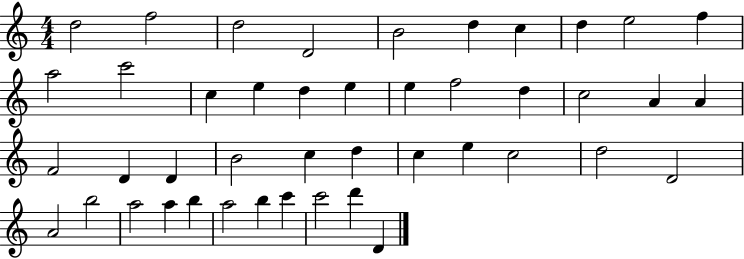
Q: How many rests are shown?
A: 0